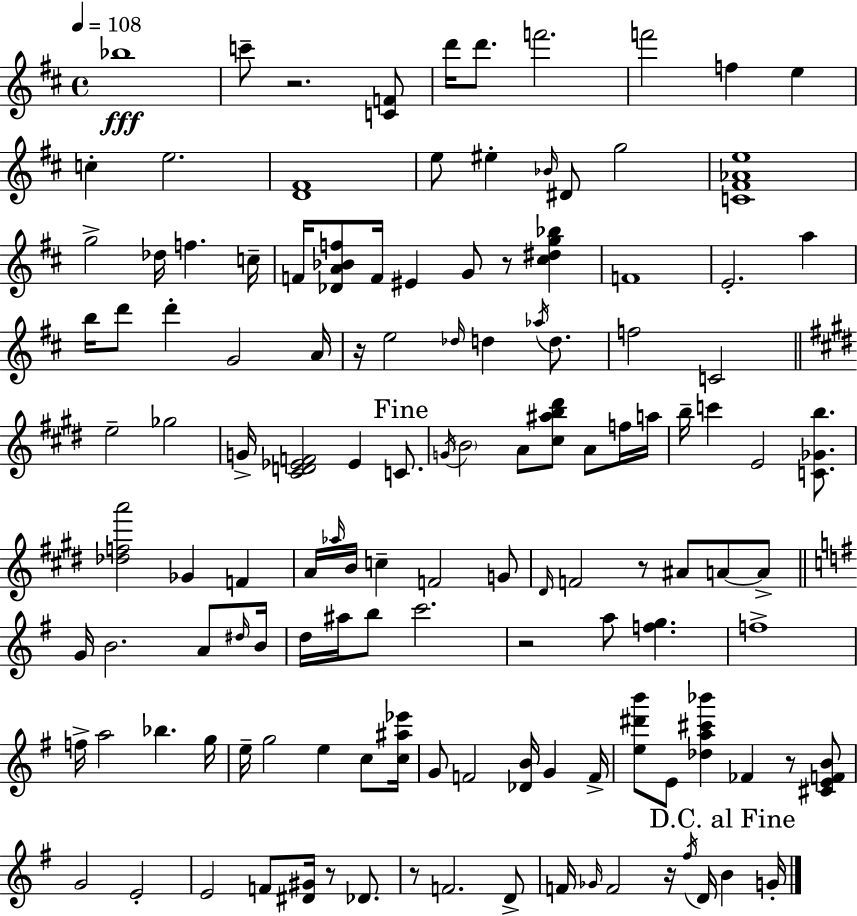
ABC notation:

X:1
T:
M:C
L:1/8
Q:1/4=108
K:D
!fff!_b8 | !tenuto!=c' z6 [=C=F] | d'/2 d'3/2 =f'6 | =f'4 =f2 e2 |
.=c2 e6 | [DF]8 | e .^e2 {_B/2} ^D g4 | [=CF_Ae]8 |
!accent!g4 _d/2 =f3 !tenuto!=c/2 | =F/2 [_DA_B=f] =F/2 ^E2 G z [c^dg_b]2 | =F8 | .E6 a2 |
b/2 d' .d'2 G4 A/2 | z/2 e4 {_d/2} =d2 {/_a/2} =d3/2 | =f4 =C4 ||
K:E
!tenuto!e4 _g4 | !accent!=G/2 [C=D_E=F]4 _E2 =C3/2 "^Fine"| {/=G/2} B4 A [c^abd'] =A =f/2 =a/2 | !tenuto!b/2 =c'2 E4 [=C_Gb]3/2 |
[_d=fa']4 _G2 =F2 | A/2 {_a/2} B/2 !tenuto!=c2 =F4 =G | {D/2} =F4 z ^A =A- !accent!=A ||
K:Em
G/2 B6 A {^d/2} B/2 | d/2 ^a/2 b c'6 | z4 a [=fg]3 | !accent!=f8 |
!accent!=f/2 a4 _b3 g/2 | !tenuto!e/2 g4 e2 c [c^a_e']/2 | G =F4 [_DB]/2 G2 !accent!=F/2 | [e^d'b'] E [_da^c'_b']2 _F2 z [^CE=F=B] |
G4 .E4 | E4 =F [^D^G]/2 z _D3/2 | z =F6 !accent!D | =F/2 {_G/2} =F4 z/2 {/^f/2} D/2 B2 .=G/2 "^D.C. al Fine"|]